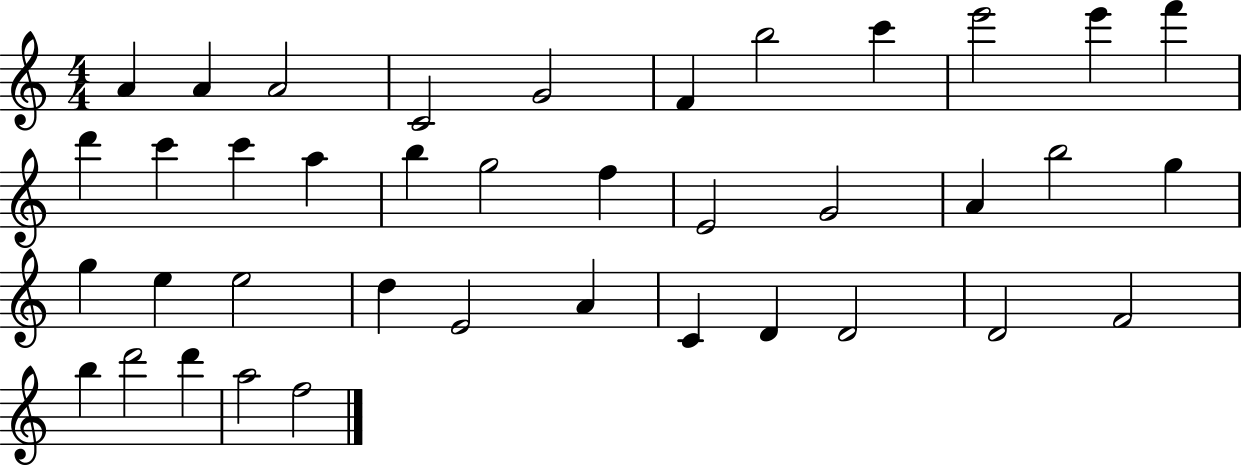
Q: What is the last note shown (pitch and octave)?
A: F5